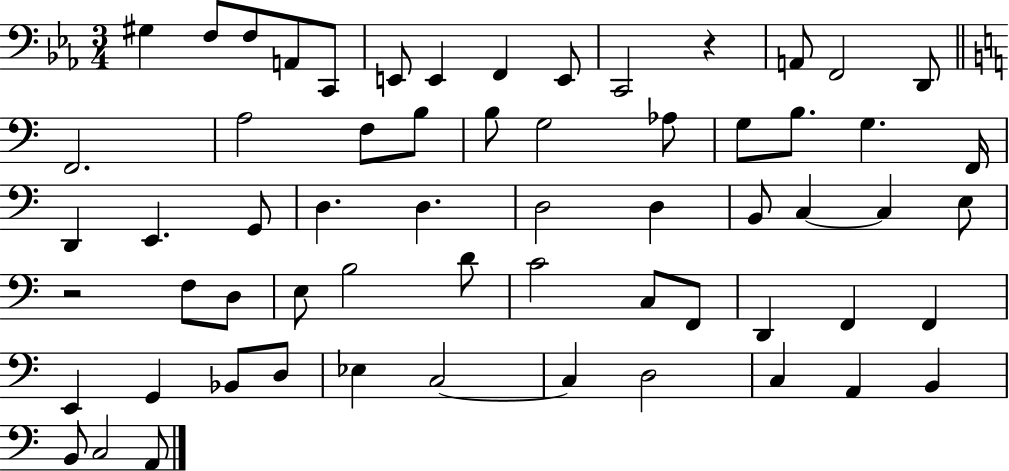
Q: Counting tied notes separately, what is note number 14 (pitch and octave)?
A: F2